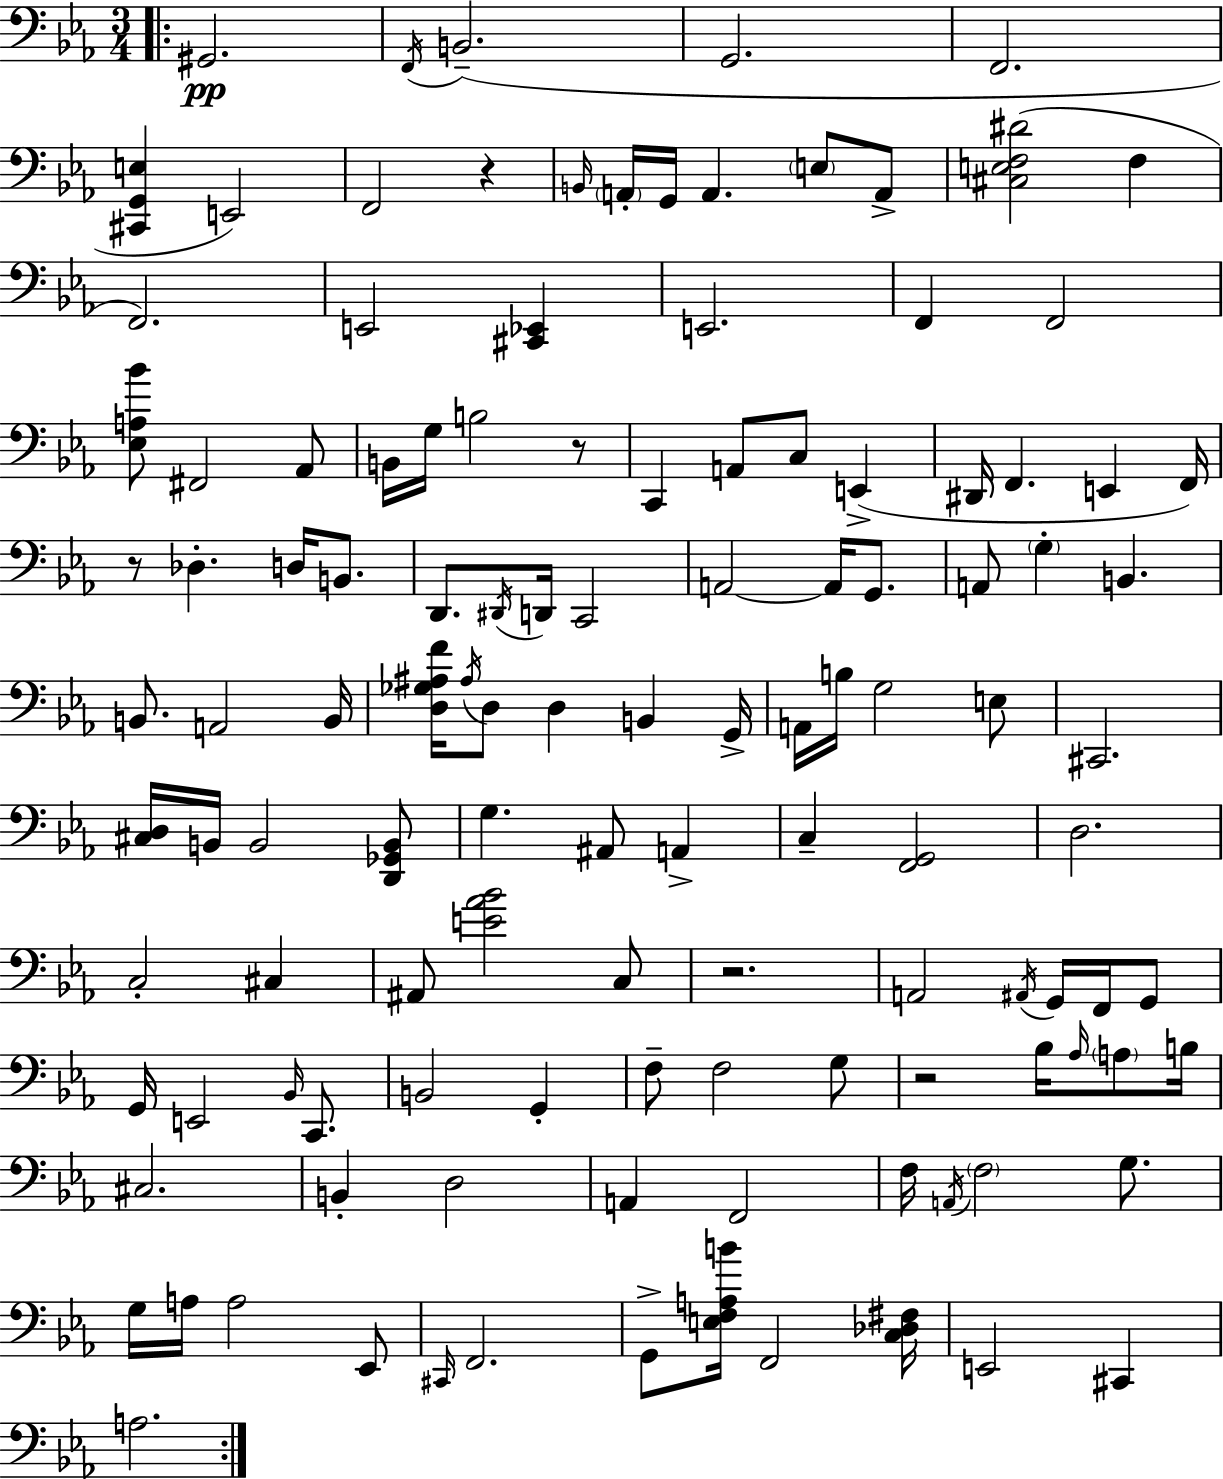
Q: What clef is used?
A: bass